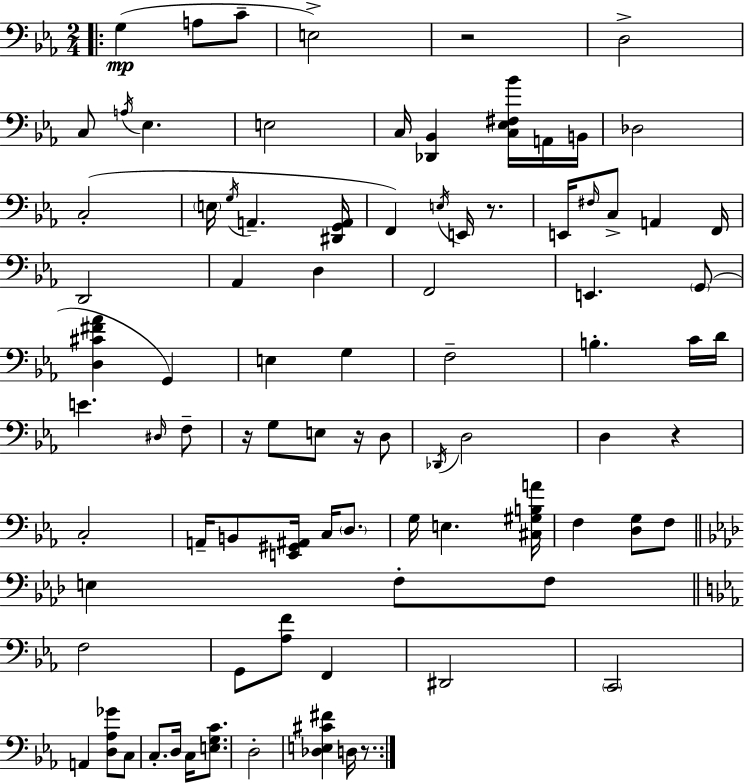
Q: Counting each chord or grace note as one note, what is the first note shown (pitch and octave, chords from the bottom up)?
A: G3